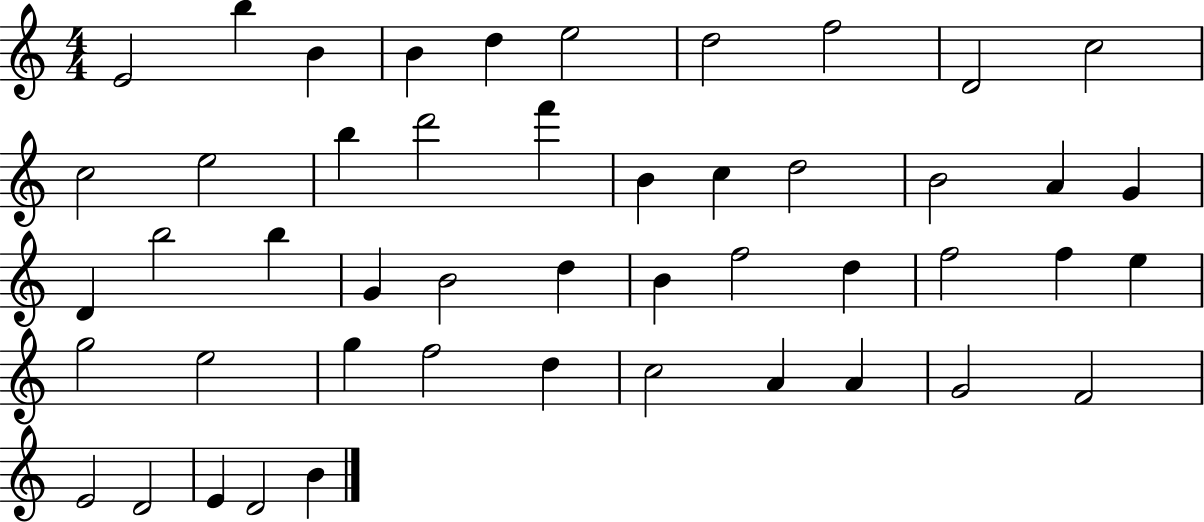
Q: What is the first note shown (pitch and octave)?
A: E4